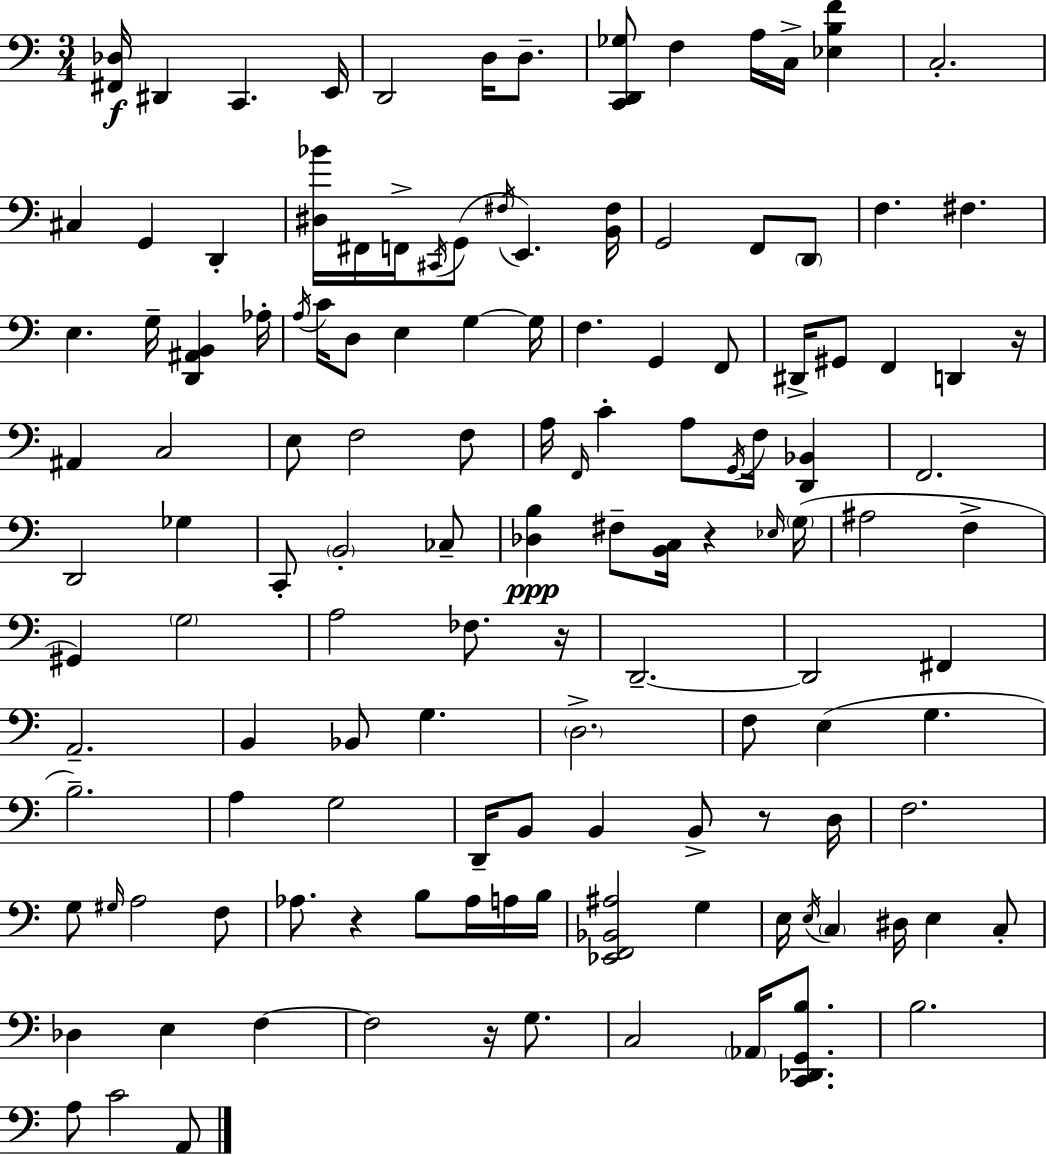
{
  \clef bass
  \numericTimeSignature
  \time 3/4
  \key a \minor
  <fis, des>16\f dis,4 c,4. e,16 | d,2 d16 d8.-- | <c, d, ges>8 f4 a16 c16-> <ees b f'>4 | c2.-. | \break cis4 g,4 d,4-. | <dis bes'>16 fis,16 f,16-> \acciaccatura { cis,16 } g,8( \acciaccatura { fis16 } e,4.) <b, fis>16 | g,2 f,8 \parenthesize d,8 | f4. fis4. | \break e4. g16-- <d, ais, b,>4 aes16-. | \acciaccatura { a16 } c'16 d8 e4 g4~ g16 | f4. g,4 f,8 | dis,16-> gis,8 f,4 d,4 r16 | \break ais,4 c2 | e8 f2 f8 | a16 \grace { f,16 } c'4-. a8 \acciaccatura { g,16 } f16 <d, bes,>4 | f,2. | \break d,2 ges4 | c,8-. \parenthesize b,2-. ces8-- | <des b>4\ppp fis8-- <b, c>16 r4 \grace { ees16 }( \parenthesize g16 | ais2 f4-> | \break gis,4) \parenthesize g2 | a2 fes8. r16 | d,2.--~ | d,2 fis,4 | \break a,2.-- | b,4 bes,8 g4. | \parenthesize d2.-> | f8 e4( g4. | \break b2.--) | a4 g2 | d,16-- b,8 b,4 b,8-> r8 d16 | f2. | \break g8 \grace { gis16 } a2 f8 | aes8. r4 b8 aes16 a16 b16 | <ees, f, bes, ais>2 g4 | e16 \acciaccatura { e16 } \parenthesize c4 dis16 e4 c8-. | \break des4 e4 f4~ | f2 r16 g8. | c2 \parenthesize aes,16 <c, des, g, b>8. | b2. | \break a8 c'2 a,8 | \bar "|."
}